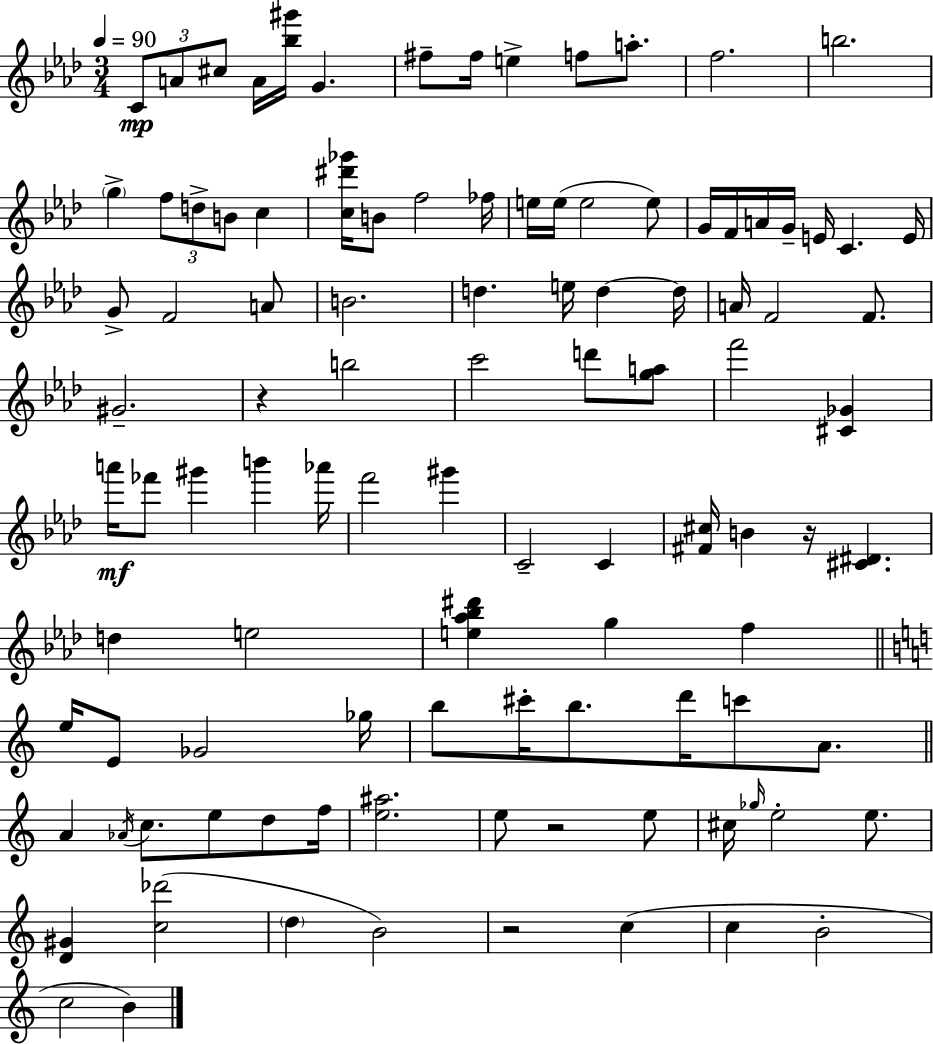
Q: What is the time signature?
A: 3/4